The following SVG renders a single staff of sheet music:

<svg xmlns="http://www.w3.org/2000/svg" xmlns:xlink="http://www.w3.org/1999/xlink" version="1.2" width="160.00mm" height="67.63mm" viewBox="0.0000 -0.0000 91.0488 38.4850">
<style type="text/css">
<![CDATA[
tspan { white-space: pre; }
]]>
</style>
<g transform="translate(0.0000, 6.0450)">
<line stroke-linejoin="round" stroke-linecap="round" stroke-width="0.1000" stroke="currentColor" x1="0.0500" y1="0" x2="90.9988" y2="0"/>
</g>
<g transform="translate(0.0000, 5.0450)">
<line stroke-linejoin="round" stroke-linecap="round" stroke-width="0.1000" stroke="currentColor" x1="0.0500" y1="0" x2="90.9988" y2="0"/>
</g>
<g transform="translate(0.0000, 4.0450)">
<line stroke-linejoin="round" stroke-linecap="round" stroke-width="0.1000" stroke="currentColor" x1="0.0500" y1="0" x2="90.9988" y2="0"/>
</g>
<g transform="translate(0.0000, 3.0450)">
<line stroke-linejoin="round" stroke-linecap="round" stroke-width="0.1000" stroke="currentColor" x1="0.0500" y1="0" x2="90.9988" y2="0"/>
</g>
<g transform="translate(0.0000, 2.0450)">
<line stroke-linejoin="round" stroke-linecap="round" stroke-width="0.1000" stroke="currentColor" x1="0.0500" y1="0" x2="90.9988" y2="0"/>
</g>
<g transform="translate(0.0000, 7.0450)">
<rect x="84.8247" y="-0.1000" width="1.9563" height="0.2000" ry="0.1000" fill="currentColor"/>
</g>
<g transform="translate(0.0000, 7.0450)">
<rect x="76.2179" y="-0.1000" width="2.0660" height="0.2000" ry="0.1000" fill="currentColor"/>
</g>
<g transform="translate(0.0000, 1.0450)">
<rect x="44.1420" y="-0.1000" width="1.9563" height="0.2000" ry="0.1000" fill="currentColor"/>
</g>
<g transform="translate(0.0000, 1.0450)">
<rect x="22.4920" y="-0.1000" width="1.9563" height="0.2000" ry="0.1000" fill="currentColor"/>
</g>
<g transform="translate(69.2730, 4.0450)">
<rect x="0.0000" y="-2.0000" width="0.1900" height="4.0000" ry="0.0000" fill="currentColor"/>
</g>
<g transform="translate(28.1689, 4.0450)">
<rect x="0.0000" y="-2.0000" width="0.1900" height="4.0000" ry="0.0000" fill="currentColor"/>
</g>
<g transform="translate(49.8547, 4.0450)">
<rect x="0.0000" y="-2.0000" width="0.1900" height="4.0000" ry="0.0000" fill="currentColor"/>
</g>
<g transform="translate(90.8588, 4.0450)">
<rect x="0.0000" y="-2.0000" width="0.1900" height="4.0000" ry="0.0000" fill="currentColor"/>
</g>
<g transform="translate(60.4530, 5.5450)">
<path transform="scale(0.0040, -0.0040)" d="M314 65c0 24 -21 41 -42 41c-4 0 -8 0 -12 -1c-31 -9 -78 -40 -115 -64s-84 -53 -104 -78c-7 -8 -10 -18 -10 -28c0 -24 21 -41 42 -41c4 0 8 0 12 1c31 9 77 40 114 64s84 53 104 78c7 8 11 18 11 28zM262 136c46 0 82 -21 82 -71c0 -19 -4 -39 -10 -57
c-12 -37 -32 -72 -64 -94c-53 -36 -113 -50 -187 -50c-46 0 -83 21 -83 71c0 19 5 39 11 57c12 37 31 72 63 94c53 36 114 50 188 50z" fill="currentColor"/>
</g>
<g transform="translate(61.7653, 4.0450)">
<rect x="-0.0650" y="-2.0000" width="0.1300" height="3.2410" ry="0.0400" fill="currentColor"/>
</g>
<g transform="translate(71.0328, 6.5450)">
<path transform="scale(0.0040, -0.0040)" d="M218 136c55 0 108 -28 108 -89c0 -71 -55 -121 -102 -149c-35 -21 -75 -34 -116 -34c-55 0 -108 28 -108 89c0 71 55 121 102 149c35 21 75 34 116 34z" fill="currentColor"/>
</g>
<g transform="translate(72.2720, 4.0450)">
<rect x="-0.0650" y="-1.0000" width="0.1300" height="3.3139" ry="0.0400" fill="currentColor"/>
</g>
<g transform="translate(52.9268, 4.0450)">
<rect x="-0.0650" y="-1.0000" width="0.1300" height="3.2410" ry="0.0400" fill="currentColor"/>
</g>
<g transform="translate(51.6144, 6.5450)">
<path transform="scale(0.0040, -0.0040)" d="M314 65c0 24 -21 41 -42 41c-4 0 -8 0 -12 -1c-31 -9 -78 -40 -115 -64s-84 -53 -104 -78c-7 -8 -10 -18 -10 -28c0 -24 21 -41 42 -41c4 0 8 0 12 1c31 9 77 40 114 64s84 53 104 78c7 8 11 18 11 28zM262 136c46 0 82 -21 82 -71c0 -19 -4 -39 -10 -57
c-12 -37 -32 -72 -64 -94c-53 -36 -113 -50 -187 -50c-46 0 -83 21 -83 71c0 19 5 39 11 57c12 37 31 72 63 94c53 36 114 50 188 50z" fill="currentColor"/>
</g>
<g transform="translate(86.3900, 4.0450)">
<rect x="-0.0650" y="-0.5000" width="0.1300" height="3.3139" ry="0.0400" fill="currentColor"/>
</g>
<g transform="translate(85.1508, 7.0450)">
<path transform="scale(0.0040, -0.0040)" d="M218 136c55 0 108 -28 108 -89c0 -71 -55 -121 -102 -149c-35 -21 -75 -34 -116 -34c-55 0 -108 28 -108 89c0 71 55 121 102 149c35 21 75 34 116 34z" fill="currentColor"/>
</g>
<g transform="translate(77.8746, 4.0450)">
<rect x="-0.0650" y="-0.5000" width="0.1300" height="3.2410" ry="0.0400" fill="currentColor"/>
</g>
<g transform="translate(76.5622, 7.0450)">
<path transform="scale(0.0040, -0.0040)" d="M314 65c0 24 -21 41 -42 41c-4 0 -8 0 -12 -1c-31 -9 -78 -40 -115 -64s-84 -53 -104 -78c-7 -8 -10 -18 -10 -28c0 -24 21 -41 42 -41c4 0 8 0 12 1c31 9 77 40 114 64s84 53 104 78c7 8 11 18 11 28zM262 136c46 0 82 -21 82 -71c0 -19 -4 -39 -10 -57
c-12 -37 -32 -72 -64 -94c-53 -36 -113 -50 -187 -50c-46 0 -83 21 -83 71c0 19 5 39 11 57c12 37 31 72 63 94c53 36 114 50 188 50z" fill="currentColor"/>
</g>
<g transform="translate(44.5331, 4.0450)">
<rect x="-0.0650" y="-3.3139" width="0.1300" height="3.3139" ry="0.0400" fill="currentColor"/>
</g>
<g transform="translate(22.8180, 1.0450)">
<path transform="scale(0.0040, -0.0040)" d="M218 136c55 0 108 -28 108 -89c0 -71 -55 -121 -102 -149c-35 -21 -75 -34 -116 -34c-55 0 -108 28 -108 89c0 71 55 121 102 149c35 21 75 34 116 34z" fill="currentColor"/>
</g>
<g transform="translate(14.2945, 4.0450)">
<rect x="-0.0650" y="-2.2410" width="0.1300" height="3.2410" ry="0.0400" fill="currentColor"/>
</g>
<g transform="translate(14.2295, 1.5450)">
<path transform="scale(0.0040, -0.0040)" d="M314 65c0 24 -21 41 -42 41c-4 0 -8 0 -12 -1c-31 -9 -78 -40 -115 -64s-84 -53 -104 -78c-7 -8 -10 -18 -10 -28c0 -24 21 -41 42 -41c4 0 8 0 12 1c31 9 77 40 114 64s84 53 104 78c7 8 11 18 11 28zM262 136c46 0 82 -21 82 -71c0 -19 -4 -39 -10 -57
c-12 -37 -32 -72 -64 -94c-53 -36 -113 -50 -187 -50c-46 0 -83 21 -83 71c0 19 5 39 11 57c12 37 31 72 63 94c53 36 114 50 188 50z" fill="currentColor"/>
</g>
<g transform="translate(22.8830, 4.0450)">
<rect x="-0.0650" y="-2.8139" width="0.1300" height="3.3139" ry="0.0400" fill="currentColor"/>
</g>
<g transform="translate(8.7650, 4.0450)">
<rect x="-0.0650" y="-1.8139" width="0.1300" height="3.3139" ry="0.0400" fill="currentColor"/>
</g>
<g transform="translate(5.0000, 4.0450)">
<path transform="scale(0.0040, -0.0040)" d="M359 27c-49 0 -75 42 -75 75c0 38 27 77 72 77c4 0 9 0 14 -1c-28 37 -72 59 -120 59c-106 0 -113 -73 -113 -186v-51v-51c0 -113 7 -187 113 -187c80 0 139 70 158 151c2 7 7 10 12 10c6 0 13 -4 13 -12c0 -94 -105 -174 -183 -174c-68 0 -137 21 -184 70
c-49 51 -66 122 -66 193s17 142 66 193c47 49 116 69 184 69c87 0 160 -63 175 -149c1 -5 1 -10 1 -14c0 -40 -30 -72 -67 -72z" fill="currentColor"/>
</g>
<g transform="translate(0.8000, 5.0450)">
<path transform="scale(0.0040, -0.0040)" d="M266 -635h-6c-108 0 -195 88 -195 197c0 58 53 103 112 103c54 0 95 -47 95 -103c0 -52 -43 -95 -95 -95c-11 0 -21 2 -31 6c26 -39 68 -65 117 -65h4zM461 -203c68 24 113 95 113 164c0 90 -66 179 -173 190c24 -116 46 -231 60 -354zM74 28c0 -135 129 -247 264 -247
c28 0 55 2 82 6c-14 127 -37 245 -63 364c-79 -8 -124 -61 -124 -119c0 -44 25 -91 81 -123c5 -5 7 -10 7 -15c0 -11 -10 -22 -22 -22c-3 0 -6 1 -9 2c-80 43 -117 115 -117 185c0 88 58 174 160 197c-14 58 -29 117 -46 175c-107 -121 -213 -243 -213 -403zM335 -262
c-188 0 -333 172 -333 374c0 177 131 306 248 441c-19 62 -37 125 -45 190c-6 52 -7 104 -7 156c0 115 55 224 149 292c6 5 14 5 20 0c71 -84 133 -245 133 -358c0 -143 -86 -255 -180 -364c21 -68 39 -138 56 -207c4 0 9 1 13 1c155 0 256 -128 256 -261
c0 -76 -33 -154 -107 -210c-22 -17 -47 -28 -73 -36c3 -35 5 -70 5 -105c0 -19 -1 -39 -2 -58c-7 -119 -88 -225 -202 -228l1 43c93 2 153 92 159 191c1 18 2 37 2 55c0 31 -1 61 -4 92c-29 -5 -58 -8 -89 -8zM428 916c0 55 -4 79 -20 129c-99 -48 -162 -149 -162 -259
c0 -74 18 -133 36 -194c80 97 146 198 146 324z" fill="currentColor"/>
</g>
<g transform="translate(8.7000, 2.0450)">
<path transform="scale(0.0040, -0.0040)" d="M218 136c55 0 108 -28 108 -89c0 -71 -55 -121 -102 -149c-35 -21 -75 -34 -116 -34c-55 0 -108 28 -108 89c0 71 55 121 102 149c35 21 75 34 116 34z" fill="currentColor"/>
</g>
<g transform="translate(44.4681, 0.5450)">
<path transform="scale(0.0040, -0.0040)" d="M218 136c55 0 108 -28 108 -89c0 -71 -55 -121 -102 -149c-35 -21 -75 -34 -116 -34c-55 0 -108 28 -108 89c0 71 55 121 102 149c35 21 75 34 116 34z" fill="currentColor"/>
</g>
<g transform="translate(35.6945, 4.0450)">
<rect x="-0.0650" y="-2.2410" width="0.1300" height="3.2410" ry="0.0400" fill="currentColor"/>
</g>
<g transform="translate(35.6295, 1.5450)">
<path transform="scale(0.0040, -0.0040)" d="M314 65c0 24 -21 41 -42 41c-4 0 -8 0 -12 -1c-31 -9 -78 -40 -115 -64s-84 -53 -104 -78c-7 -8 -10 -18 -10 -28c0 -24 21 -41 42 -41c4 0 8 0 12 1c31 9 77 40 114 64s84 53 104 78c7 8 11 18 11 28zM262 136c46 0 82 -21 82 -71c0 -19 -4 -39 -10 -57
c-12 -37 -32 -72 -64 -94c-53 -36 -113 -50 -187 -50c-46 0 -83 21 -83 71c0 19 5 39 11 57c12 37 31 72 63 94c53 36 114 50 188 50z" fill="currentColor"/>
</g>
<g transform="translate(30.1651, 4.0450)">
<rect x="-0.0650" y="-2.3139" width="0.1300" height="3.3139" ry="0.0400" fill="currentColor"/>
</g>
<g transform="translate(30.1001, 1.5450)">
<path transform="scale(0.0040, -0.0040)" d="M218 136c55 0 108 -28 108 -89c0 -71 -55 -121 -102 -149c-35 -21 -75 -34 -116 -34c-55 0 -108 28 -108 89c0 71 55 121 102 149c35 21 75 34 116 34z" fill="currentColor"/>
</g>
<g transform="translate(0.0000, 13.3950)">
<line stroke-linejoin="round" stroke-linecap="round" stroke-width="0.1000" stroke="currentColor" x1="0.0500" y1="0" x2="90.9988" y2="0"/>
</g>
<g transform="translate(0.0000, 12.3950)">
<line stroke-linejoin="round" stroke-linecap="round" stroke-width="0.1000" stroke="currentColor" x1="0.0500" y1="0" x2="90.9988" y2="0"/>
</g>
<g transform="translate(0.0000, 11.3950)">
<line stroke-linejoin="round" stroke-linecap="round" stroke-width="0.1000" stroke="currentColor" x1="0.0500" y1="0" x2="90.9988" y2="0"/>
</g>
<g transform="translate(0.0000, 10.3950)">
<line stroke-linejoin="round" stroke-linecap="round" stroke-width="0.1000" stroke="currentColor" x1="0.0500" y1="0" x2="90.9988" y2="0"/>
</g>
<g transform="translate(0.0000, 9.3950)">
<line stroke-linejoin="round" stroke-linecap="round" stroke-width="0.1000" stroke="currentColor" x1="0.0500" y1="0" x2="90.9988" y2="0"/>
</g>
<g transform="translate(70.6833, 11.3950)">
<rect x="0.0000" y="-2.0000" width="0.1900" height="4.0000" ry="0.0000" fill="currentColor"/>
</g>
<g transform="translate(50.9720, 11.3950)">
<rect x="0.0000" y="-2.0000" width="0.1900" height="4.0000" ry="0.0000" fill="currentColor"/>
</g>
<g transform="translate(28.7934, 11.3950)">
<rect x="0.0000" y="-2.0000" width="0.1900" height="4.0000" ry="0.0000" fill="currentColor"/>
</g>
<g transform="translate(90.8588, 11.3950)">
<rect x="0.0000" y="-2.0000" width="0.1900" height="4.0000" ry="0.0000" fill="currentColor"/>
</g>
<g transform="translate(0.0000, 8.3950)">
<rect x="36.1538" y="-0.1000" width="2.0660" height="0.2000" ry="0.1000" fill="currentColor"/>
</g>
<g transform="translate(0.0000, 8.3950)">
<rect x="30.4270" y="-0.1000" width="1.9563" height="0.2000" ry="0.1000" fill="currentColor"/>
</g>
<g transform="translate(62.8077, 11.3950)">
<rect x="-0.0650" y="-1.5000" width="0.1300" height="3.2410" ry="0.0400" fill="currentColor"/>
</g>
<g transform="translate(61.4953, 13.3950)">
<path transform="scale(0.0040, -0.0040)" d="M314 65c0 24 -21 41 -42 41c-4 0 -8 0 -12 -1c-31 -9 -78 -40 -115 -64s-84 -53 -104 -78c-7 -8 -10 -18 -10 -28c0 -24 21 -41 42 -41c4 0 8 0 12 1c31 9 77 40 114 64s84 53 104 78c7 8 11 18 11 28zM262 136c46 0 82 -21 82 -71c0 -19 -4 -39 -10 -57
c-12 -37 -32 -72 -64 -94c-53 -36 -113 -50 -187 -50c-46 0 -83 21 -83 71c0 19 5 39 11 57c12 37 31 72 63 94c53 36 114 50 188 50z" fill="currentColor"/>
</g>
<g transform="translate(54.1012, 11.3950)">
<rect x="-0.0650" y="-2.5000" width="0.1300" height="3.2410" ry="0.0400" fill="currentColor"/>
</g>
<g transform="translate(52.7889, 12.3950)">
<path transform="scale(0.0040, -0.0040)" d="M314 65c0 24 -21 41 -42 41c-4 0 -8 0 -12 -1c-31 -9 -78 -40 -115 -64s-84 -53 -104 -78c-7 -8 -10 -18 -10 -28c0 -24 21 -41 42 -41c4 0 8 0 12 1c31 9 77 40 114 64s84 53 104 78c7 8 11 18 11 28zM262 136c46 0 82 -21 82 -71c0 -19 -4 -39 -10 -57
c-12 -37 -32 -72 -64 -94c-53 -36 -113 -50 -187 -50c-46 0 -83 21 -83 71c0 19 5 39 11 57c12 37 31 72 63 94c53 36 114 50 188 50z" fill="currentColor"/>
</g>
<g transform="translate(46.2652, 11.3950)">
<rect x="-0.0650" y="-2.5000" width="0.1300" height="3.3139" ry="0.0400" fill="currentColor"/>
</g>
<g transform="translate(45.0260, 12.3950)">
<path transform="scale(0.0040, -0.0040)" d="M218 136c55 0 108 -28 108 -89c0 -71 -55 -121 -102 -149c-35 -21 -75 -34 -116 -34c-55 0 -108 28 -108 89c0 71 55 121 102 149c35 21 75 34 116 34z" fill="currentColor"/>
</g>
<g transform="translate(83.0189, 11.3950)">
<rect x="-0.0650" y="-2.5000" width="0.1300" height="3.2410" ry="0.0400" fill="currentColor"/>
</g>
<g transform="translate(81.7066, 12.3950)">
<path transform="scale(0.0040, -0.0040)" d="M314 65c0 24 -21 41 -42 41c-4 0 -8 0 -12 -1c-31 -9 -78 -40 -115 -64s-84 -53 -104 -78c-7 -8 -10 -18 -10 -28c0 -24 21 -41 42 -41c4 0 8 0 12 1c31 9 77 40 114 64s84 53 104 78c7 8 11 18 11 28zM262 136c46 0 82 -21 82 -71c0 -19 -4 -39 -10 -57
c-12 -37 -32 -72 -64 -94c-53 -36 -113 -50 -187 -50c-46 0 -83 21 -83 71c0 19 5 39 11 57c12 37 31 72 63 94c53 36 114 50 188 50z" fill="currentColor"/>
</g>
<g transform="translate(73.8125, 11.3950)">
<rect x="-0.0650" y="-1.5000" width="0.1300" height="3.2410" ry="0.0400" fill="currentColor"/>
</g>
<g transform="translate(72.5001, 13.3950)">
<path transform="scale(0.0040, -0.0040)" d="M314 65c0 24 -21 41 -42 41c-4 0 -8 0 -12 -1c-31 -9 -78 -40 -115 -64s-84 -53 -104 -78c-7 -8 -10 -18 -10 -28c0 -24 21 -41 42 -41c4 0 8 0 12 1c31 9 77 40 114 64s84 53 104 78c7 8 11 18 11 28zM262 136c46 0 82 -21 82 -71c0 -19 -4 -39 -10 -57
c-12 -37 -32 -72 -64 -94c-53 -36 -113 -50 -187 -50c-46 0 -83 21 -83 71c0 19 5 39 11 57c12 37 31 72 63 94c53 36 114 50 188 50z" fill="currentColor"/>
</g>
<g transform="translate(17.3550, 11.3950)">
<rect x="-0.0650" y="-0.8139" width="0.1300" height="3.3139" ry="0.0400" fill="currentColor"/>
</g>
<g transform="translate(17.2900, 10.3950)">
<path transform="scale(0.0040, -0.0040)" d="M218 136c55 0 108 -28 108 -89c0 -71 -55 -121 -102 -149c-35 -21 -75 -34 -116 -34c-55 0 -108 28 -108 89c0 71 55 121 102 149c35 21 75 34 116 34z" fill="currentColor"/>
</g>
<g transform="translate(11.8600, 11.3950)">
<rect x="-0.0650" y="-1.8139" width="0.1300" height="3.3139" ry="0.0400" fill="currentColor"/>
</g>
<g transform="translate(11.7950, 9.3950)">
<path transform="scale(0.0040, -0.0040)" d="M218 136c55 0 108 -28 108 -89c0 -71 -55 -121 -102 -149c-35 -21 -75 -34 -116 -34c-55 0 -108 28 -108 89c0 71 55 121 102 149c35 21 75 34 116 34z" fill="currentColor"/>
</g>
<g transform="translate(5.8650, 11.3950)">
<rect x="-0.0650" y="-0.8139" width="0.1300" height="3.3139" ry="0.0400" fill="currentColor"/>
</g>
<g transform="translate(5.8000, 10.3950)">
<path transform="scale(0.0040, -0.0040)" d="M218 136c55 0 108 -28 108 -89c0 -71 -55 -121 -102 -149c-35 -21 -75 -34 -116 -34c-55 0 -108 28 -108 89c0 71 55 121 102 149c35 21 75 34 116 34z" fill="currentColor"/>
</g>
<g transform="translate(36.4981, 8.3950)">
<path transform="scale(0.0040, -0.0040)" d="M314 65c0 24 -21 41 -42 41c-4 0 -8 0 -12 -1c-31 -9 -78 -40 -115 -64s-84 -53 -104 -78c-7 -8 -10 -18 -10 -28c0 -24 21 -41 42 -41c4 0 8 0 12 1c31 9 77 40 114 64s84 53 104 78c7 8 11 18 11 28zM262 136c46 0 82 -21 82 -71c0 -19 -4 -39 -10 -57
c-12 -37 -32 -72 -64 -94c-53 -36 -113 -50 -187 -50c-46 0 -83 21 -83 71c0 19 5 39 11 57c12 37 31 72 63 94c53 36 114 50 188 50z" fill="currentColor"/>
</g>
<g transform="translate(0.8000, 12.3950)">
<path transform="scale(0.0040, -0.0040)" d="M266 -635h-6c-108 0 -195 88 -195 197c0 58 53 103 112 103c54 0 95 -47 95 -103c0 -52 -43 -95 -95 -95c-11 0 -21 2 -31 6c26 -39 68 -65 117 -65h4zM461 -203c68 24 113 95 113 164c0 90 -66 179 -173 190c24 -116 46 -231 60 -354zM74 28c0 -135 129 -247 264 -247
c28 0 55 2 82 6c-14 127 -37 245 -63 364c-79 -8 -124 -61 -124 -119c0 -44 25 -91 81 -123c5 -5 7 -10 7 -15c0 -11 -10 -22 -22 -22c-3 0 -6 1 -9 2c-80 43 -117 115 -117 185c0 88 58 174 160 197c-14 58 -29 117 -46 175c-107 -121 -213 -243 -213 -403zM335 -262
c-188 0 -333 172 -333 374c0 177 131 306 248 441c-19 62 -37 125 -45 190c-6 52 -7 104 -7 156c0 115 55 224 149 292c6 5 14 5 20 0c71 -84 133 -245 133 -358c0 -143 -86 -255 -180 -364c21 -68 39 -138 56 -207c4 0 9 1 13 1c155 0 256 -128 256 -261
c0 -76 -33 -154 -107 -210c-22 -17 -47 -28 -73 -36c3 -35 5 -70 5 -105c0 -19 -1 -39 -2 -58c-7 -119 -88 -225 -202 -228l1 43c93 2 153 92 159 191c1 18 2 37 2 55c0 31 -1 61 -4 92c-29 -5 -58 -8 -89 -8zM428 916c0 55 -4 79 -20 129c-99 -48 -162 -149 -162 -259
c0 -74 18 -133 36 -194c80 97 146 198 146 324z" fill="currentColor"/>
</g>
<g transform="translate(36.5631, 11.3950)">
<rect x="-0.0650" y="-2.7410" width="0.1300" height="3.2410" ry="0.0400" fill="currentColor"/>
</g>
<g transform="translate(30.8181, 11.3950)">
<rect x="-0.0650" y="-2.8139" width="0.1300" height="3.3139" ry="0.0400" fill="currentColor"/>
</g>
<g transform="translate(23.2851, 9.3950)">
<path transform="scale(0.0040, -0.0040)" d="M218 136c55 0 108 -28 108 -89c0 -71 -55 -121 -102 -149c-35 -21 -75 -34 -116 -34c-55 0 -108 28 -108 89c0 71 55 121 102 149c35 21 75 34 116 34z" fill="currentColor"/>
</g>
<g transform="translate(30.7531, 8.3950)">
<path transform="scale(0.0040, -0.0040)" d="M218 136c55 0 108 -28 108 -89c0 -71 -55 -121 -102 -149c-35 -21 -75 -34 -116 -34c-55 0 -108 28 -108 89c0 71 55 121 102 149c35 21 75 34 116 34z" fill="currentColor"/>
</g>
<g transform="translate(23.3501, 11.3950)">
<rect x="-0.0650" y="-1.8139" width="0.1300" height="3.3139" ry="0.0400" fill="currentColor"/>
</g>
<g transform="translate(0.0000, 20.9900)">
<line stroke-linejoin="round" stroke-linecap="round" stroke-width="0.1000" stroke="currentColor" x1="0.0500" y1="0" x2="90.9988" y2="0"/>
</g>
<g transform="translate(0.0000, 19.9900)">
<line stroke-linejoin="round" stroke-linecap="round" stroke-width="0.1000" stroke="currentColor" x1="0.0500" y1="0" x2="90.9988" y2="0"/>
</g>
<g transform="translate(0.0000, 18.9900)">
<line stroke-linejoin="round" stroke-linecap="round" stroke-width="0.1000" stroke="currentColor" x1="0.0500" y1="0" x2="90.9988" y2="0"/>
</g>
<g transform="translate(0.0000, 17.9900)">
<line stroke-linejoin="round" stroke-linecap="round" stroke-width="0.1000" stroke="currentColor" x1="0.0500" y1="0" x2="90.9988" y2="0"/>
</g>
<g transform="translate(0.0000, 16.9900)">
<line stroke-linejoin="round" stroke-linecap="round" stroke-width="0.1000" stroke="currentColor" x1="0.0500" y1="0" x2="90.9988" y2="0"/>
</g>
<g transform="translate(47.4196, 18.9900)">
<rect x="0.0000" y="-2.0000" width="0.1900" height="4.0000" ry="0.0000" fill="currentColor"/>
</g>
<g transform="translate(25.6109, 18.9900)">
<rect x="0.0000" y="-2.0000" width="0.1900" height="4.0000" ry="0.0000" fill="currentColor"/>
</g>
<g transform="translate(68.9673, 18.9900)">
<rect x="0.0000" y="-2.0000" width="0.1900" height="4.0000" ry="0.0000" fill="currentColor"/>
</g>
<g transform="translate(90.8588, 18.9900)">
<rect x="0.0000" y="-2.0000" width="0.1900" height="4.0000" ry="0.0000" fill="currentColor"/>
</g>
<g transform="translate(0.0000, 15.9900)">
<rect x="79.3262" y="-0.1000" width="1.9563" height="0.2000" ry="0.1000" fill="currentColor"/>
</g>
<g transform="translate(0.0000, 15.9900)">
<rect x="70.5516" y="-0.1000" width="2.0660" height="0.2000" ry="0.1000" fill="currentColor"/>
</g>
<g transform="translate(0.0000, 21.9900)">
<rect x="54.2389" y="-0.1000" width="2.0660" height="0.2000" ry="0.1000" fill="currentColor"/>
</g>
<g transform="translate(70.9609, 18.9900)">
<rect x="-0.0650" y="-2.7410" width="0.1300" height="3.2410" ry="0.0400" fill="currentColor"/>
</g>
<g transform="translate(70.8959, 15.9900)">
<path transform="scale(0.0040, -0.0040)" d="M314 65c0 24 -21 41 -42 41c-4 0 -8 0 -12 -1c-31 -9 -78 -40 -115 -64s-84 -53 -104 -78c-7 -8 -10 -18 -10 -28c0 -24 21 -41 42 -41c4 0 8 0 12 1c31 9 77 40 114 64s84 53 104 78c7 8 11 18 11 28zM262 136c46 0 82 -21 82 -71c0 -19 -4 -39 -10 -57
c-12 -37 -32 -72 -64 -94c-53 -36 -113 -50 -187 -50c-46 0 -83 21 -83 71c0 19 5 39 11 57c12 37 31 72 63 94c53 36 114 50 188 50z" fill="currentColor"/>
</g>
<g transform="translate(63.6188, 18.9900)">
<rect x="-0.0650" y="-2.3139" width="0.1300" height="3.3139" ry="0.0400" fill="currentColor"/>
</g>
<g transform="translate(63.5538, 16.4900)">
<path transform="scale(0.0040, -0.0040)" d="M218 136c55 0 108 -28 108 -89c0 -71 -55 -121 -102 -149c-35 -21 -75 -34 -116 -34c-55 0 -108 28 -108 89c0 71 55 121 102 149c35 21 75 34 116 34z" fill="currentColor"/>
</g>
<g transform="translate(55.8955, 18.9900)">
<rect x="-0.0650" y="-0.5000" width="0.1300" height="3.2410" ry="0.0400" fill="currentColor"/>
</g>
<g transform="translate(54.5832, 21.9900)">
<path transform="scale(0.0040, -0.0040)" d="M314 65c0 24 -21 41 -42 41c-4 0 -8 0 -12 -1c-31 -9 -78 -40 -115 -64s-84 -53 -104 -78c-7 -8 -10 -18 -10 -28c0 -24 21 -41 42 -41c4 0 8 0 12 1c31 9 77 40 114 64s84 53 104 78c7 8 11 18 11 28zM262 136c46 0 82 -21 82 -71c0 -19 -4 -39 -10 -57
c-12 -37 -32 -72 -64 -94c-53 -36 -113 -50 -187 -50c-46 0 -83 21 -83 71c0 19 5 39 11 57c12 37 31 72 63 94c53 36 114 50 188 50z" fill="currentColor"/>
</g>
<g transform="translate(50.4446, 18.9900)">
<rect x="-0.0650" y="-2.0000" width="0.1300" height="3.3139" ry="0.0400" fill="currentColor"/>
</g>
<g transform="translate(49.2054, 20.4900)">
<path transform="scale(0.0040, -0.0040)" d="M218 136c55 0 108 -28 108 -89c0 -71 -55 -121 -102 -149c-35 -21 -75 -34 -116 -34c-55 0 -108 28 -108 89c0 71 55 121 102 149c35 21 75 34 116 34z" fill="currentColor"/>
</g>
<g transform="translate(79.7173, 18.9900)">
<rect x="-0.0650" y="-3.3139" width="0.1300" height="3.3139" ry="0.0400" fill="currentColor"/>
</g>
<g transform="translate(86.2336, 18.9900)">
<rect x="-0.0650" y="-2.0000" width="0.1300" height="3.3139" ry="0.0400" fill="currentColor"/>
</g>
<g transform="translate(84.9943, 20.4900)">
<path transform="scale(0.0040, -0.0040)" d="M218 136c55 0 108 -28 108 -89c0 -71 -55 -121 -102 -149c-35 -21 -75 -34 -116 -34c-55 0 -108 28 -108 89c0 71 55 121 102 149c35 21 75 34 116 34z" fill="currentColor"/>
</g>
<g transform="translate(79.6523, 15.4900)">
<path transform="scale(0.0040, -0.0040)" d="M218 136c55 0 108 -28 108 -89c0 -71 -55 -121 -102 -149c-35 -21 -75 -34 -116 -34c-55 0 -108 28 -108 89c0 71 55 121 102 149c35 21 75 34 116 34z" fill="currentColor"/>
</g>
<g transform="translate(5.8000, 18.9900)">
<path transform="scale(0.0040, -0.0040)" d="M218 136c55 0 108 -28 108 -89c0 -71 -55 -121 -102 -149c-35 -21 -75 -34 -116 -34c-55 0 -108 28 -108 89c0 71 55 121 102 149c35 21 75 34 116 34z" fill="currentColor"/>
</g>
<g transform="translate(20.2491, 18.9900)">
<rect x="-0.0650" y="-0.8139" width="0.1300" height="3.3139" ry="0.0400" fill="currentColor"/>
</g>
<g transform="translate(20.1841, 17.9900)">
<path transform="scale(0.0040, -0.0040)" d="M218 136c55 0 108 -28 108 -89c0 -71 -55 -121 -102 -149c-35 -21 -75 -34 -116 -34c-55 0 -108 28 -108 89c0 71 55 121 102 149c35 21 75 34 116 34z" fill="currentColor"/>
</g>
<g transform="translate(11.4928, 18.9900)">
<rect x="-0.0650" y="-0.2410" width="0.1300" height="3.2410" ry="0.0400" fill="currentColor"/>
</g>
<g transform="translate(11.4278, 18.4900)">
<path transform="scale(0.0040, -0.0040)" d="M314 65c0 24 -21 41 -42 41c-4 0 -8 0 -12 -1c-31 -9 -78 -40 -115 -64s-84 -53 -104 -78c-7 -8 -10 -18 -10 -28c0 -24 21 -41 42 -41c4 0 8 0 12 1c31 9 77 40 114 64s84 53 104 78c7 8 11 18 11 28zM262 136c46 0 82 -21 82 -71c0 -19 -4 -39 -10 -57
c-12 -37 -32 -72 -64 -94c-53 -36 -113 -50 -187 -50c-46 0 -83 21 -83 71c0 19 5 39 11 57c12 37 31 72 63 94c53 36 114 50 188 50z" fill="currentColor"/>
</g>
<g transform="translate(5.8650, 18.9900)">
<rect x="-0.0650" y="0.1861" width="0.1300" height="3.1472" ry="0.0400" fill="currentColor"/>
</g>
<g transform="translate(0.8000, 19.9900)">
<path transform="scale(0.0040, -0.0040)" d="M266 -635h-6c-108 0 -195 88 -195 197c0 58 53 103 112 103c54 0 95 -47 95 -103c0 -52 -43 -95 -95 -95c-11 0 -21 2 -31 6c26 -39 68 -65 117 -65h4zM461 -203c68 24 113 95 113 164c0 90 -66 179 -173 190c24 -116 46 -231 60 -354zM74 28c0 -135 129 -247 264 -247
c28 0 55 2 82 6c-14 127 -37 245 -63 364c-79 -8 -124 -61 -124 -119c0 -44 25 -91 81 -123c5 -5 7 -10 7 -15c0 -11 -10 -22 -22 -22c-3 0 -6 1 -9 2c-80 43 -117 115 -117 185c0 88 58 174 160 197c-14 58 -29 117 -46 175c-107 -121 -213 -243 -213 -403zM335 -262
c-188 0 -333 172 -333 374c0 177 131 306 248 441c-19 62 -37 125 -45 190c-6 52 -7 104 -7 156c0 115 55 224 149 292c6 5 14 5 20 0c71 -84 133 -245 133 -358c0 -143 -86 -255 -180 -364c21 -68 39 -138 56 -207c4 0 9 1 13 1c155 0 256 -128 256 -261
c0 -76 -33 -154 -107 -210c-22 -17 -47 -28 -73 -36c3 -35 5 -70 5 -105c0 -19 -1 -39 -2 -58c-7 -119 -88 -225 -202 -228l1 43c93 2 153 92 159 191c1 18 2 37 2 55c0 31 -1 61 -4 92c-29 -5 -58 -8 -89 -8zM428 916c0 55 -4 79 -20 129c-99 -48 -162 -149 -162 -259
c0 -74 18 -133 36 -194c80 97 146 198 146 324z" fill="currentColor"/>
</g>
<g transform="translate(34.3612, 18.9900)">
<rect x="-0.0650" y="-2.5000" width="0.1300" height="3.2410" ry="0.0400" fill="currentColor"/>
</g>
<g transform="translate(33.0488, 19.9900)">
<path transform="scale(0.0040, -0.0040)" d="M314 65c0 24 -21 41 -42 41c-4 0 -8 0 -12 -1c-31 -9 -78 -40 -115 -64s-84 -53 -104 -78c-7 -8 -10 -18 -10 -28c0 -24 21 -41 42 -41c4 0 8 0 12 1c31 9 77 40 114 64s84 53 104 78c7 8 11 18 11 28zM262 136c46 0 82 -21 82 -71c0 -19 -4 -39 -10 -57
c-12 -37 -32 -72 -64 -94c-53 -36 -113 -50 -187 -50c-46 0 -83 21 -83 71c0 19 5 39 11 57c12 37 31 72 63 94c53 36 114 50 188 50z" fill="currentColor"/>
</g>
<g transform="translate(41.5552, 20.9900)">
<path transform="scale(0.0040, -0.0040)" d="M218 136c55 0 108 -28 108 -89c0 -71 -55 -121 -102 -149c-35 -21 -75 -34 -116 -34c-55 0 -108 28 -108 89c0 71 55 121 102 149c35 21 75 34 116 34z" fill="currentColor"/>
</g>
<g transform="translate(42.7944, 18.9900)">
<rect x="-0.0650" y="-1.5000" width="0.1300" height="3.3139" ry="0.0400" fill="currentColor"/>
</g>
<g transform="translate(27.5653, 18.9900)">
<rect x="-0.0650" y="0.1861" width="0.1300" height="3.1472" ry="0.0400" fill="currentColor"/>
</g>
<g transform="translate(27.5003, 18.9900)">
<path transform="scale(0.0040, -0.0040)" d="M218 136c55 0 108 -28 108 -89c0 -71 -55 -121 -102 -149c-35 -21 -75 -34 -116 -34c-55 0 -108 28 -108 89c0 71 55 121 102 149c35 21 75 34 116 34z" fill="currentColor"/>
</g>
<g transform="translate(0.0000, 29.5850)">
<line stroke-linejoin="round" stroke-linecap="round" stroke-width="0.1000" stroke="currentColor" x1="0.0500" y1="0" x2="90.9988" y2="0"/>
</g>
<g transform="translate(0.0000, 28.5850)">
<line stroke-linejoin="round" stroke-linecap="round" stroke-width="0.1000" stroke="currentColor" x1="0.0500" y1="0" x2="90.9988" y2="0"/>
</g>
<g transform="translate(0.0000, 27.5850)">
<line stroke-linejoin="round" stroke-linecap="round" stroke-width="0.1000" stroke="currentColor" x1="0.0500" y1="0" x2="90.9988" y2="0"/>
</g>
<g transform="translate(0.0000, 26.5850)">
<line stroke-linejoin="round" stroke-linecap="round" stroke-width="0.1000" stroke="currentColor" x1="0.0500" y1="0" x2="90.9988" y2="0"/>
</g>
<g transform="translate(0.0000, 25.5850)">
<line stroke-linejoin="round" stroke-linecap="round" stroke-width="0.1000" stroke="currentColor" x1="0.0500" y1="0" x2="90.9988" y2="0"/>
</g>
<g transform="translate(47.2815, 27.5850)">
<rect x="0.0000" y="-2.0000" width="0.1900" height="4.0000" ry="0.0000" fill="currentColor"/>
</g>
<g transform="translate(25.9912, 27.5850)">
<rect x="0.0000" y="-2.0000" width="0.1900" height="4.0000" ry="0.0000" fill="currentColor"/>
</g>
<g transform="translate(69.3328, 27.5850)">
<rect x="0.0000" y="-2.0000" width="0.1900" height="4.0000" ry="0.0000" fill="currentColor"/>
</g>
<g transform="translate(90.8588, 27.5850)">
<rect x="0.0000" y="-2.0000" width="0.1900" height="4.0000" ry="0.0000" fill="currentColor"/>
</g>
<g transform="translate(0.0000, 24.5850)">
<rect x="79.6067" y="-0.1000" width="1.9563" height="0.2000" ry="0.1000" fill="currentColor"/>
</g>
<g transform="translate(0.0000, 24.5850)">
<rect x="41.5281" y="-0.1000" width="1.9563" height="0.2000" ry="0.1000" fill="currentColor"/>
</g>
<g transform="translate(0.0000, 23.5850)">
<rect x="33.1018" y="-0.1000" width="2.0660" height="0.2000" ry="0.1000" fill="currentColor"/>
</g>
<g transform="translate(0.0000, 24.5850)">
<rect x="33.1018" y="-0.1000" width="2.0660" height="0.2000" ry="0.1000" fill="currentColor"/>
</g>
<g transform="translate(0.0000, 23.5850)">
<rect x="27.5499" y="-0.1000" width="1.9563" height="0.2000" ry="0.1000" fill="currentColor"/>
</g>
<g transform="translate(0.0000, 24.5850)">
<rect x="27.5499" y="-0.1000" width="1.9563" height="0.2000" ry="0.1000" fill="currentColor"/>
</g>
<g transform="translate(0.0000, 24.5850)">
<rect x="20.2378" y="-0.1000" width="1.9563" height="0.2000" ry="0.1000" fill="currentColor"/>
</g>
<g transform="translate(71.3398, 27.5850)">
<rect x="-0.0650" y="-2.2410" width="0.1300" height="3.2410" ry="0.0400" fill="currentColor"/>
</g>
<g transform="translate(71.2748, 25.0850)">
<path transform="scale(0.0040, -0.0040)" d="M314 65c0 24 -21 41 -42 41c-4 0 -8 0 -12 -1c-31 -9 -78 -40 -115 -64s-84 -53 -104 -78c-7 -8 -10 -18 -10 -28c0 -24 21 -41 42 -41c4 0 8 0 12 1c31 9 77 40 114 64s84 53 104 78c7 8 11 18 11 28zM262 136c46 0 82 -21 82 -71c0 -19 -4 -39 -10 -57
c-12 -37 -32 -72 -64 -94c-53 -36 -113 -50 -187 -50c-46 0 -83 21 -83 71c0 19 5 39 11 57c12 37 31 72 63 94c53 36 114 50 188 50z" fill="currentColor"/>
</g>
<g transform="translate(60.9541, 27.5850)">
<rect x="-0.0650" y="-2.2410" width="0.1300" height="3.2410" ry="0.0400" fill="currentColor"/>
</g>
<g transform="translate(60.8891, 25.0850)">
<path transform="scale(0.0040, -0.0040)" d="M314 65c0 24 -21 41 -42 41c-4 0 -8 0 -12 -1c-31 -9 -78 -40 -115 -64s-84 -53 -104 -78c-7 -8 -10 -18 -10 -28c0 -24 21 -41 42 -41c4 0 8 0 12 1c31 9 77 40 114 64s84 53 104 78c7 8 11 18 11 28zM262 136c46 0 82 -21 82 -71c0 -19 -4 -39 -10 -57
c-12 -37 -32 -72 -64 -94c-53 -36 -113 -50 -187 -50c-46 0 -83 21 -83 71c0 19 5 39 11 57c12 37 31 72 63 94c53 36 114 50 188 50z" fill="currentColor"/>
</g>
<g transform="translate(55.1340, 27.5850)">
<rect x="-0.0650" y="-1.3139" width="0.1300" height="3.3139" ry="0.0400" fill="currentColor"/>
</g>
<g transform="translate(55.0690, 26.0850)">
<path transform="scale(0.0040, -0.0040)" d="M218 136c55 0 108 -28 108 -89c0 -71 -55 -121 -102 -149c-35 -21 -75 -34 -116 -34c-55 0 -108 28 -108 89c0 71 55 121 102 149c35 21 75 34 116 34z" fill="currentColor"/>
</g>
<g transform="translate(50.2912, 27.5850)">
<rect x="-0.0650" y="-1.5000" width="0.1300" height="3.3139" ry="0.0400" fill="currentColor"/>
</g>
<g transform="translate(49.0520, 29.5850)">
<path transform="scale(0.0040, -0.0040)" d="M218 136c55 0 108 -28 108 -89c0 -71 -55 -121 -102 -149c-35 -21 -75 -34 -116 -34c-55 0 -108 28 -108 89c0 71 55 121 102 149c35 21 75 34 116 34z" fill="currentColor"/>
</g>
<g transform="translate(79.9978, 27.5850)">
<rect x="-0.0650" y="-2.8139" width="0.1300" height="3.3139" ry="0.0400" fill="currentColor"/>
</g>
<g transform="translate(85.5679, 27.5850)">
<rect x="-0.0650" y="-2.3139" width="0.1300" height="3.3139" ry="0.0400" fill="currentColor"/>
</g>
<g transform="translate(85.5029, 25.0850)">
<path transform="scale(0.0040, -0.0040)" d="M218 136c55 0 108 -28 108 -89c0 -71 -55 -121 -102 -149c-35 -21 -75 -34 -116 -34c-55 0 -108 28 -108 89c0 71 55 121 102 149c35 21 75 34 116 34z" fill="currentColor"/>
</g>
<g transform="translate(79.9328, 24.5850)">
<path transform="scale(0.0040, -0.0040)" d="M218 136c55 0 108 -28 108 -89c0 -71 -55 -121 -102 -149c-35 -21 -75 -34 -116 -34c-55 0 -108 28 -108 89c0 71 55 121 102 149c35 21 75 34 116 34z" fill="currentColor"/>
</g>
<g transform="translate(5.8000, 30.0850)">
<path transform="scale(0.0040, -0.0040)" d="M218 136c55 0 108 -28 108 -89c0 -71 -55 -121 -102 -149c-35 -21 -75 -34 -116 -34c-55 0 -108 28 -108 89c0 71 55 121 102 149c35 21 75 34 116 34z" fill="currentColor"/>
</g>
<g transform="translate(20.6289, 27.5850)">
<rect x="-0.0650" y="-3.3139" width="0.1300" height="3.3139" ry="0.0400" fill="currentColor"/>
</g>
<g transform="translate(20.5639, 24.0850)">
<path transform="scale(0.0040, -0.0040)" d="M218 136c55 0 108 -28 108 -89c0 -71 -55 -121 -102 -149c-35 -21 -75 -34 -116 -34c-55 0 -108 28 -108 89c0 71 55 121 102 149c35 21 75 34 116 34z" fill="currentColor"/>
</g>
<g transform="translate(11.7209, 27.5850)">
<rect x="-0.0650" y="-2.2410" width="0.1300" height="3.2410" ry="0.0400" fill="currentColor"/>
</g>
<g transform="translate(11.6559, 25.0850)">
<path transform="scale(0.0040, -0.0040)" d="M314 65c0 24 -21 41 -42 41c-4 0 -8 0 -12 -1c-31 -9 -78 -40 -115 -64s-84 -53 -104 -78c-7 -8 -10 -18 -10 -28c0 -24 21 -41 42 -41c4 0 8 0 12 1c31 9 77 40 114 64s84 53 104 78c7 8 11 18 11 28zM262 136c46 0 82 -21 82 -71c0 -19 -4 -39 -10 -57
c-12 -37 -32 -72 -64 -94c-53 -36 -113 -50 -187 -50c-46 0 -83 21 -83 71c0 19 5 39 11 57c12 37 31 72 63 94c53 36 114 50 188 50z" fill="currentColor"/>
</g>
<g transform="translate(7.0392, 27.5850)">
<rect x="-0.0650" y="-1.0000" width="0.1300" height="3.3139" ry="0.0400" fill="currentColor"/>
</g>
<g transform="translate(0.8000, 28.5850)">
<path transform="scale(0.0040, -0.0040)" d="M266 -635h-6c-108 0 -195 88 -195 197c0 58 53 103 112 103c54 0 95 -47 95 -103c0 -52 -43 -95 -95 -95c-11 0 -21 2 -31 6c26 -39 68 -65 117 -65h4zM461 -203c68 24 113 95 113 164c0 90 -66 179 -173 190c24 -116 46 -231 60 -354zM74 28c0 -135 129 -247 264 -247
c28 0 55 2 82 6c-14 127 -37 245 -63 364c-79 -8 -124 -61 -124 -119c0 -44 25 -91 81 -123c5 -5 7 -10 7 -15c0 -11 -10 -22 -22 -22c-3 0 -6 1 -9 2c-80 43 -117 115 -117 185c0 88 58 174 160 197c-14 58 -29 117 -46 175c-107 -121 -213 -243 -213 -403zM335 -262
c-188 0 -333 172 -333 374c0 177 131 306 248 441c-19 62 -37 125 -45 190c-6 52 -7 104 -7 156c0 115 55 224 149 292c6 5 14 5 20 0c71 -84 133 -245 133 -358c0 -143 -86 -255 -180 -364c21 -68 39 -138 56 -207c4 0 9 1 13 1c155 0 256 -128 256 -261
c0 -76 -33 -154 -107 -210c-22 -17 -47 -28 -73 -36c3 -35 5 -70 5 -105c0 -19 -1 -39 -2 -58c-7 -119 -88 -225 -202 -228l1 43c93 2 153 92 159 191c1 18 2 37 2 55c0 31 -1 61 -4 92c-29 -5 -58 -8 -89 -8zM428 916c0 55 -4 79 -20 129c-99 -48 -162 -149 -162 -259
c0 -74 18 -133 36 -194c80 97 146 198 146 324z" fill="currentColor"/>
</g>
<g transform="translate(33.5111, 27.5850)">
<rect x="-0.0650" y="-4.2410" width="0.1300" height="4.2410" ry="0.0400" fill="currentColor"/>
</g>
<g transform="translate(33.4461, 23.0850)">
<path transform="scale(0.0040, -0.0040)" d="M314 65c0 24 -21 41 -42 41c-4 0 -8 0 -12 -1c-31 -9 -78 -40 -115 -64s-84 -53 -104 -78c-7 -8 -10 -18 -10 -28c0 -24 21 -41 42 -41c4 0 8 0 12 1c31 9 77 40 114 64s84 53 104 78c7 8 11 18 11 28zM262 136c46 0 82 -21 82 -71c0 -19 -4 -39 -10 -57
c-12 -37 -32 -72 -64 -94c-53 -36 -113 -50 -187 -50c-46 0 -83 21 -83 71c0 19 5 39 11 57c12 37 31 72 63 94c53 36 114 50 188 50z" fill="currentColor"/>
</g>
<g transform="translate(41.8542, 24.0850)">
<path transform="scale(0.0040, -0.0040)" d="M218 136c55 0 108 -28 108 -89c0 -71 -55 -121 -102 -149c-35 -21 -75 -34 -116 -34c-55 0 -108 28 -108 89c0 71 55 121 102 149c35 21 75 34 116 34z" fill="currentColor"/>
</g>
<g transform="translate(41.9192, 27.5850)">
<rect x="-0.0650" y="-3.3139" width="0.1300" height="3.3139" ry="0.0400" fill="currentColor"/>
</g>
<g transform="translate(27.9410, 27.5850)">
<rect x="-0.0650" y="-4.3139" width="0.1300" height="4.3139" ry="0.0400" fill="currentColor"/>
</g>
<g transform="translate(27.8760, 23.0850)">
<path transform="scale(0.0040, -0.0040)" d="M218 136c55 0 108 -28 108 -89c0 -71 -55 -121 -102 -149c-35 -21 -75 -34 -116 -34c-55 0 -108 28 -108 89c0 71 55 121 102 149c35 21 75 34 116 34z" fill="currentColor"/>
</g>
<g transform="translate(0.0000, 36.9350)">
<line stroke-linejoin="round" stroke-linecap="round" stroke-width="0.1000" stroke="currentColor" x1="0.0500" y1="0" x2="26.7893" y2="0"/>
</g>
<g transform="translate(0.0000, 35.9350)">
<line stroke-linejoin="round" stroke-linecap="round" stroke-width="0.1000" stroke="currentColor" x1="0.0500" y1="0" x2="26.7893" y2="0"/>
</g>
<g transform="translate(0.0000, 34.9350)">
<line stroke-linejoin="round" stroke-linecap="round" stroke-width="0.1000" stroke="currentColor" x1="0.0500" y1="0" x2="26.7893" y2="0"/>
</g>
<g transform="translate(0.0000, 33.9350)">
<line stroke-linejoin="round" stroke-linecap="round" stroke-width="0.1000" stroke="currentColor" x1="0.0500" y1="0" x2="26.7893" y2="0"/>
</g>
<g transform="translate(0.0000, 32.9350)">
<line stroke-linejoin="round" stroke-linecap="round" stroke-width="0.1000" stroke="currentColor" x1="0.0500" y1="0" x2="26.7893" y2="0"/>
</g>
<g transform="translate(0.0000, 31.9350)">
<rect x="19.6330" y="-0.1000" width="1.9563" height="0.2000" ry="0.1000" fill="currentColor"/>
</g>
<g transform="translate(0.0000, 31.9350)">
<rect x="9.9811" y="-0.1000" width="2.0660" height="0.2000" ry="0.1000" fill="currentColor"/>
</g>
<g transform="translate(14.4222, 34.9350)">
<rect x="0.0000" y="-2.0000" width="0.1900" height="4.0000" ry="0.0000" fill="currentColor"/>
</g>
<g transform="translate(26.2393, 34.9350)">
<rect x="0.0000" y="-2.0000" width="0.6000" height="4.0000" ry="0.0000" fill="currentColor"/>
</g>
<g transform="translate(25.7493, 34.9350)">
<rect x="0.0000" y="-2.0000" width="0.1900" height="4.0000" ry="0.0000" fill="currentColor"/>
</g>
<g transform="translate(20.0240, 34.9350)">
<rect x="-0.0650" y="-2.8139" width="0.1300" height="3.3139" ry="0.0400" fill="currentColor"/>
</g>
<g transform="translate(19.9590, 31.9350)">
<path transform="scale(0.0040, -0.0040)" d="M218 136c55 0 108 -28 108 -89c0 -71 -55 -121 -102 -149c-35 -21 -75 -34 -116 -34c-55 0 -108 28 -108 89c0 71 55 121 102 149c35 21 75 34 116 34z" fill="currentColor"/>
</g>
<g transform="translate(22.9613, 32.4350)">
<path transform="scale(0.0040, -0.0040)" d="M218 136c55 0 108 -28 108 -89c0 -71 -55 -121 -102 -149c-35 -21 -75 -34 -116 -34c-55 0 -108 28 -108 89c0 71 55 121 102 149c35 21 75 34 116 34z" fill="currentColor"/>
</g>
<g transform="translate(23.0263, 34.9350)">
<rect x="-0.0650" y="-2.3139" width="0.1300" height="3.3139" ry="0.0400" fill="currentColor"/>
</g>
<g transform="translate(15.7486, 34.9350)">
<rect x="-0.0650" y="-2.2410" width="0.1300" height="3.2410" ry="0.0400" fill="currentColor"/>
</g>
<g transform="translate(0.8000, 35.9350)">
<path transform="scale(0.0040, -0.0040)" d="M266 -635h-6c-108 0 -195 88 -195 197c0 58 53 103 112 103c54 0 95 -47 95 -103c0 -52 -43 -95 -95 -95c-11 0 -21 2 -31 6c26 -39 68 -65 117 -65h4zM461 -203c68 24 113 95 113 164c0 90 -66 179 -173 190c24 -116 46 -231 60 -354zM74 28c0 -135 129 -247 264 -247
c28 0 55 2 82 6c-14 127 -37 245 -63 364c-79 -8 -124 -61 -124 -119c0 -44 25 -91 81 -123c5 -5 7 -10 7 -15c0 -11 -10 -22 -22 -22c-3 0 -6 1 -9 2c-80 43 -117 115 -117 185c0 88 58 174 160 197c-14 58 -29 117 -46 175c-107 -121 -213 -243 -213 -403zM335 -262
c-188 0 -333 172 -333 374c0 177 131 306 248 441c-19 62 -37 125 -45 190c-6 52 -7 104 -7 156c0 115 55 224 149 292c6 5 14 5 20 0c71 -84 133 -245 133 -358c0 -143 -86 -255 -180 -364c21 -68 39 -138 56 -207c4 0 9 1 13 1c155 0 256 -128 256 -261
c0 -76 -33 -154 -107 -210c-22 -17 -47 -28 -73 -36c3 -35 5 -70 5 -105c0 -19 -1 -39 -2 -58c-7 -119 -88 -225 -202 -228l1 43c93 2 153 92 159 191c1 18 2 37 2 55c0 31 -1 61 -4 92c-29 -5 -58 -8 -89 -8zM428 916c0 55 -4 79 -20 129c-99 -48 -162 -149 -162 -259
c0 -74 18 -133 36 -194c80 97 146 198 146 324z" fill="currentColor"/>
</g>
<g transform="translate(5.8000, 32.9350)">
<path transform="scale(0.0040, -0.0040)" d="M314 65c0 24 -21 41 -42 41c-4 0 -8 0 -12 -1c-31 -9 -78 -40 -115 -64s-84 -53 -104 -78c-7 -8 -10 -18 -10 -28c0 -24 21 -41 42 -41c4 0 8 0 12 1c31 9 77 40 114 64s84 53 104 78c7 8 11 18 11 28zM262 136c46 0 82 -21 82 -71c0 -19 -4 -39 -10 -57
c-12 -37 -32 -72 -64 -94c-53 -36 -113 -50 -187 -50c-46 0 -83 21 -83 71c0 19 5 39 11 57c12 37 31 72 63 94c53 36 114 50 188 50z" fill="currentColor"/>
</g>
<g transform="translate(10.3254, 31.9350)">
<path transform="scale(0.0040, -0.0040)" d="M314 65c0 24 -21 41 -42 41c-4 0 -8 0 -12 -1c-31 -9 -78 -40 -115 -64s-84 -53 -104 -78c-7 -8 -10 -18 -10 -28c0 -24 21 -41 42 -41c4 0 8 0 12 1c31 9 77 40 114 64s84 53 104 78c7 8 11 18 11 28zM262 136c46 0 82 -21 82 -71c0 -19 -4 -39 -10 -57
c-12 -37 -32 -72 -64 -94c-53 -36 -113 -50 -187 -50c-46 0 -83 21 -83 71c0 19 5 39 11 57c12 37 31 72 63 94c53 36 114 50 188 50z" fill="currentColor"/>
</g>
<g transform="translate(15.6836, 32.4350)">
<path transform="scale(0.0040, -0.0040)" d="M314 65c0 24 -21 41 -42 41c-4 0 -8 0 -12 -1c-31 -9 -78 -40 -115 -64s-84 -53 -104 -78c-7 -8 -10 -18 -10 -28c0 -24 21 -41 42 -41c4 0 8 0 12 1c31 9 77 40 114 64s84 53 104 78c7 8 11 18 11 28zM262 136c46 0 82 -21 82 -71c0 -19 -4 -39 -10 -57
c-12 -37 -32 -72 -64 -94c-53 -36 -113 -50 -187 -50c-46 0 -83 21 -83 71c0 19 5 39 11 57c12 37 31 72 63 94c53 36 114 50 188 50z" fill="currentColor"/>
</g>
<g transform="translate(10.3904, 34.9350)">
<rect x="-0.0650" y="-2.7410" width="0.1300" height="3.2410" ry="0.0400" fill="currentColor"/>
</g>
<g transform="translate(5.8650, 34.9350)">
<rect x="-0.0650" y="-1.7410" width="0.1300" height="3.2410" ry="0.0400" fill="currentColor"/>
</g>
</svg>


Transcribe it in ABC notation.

X:1
T:
M:C
L:1/8
K:C
f2 g4 a2 | g2 g4 b2 | D4 F4 | D2 C4 C2 |
d2 f2 d2 f2 | a2 a4 G2 | G4 E4 | E4 G4 |
B2 c4 d2 | B2 G4 E2 | F2 C4 g2 | a4 b2 F2 |
D2 g4 b2 | d'2 d'4 b2 | E2 e2 g4 | g4 a2 g2 |
f4 a4 | g4 a2 g2 |]